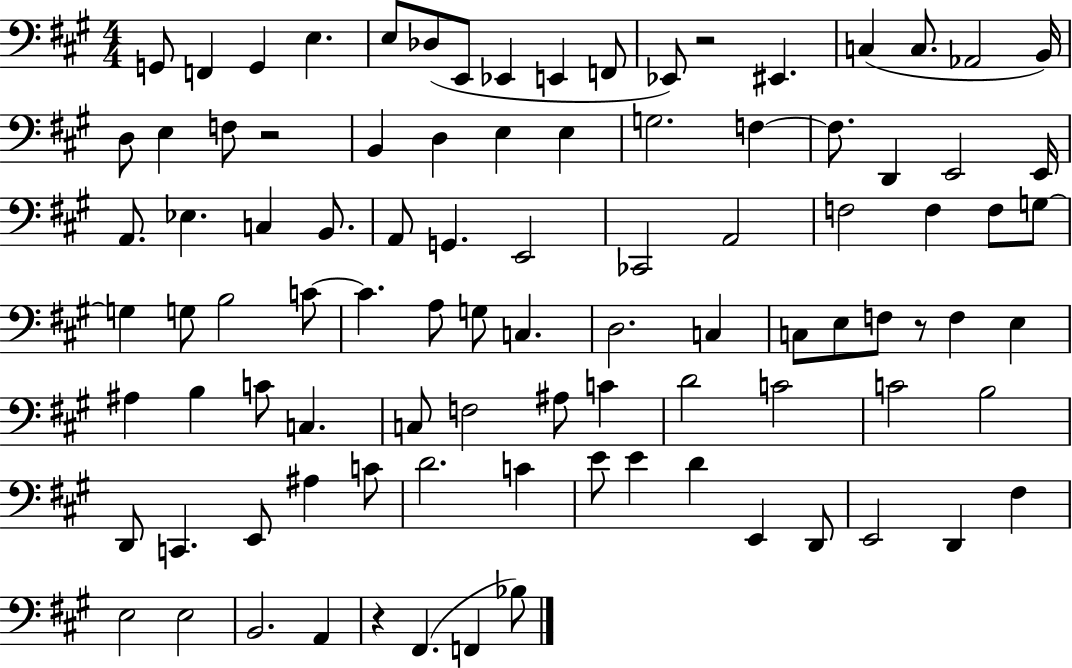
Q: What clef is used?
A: bass